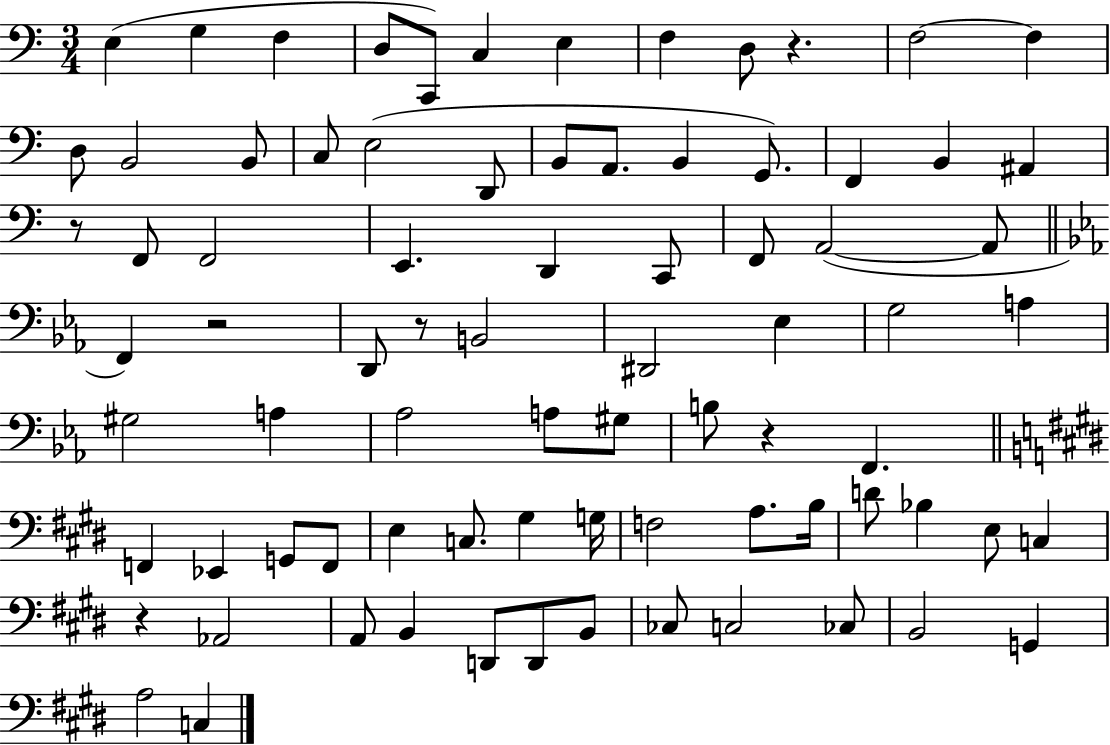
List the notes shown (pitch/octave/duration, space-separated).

E3/q G3/q F3/q D3/e C2/e C3/q E3/q F3/q D3/e R/q. F3/h F3/q D3/e B2/h B2/e C3/e E3/h D2/e B2/e A2/e. B2/q G2/e. F2/q B2/q A#2/q R/e F2/e F2/h E2/q. D2/q C2/e F2/e A2/h A2/e F2/q R/h D2/e R/e B2/h D#2/h Eb3/q G3/h A3/q G#3/h A3/q Ab3/h A3/e G#3/e B3/e R/q F2/q. F2/q Eb2/q G2/e F2/e E3/q C3/e. G#3/q G3/s F3/h A3/e. B3/s D4/e Bb3/q E3/e C3/q R/q Ab2/h A2/e B2/q D2/e D2/e B2/e Cb3/e C3/h Cb3/e B2/h G2/q A3/h C3/q